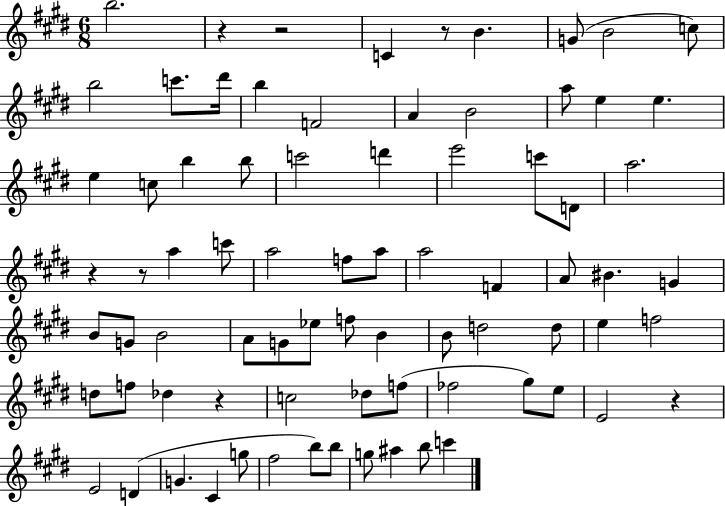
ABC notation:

X:1
T:
M:6/8
L:1/8
K:E
b6 | z2 z4 | =C2 z B3 | (=G B4 =c) |
b4 =c'3/2 d'/2 | b2 =F4 | A2 B4 | a e2 e3 |
e2 =c b2 b | =c'4 =d'2 | e'4 =c' =D | a6 |
z2 z a2 =c' | a4 =f a | a4 =F2 | A ^B3 =G2 |
B =G B4 | A =G _e =f B2 | B =d4 =d | e2 =f4 |
=d =f _d2 z2 | =c4 _d (=f | _f4 g) e | E4 z2 |
E4 (=D2 | =G3 C2 =g | f4 b) b | =g ^a2 b =c'2 |]